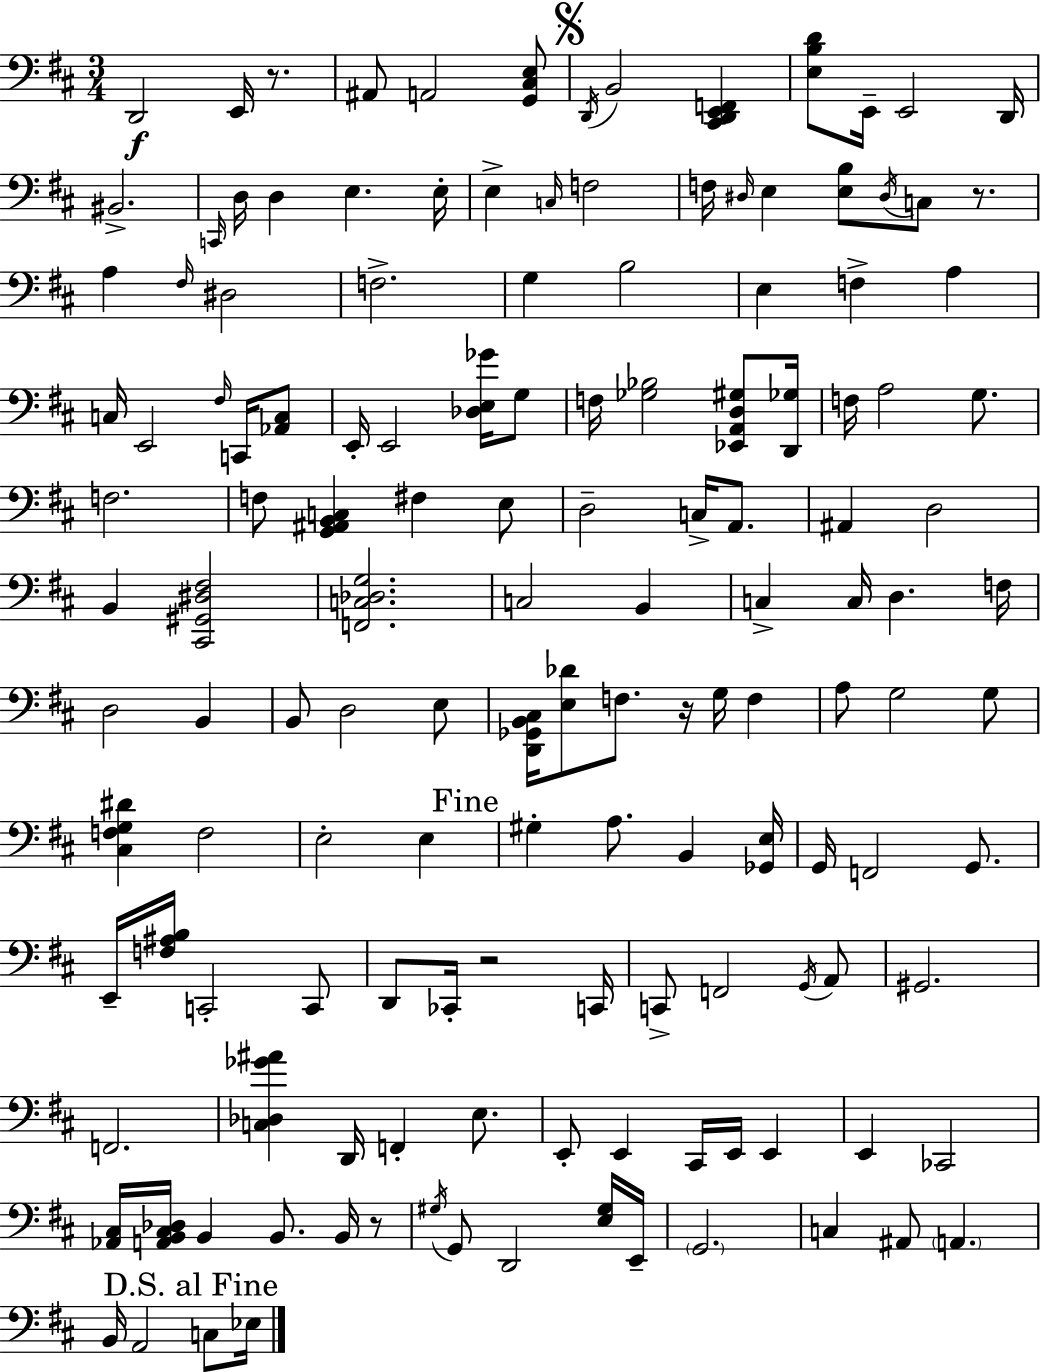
{
  \clef bass
  \numericTimeSignature
  \time 3/4
  \key d \major
  d,2\f e,16 r8. | ais,8 a,2 <g, cis e>8 | \mark \markup { \musicglyph "scripts.segno" } \acciaccatura { d,16 } b,2 <cis, d, e, f,>4 | <e b d'>8 e,16-- e,2 d,16 | \break bis,2.-> | \grace { c,16 } d16 d4 e4. e16-. | e4-> \grace { c16 } f2 | f16 \grace { dis16 } e4 <e b>8 \acciaccatura { dis16 } c8 r8. | \break a4 \grace { fis16 } dis2 | f2.-> | g4 b2 | e4 f4-> a4 | \break c16 e,2 \grace { fis16 } c,16 <aes, c>8 | e,16-. e,2 <des e ges'>16 g8 | f16 <ges bes>2 <ees, a, d gis>8 <d, ges>16 | f16 a2 g8. | \break f2. | f8 <g, ais, b, c>4 fis4 e8 | d2-- c16-> a,8. | ais,4 d2 | \break b,4 <cis, gis, dis fis>2 | <f, c des g>2. | c2 b,4 | c4-> c16 d4. f16 | \break d2 b,4 | b,8 d2 e8 | <d, ges, b, cis>16 <e des'>8 f8. r16 g16 f4 | a8 g2 g8 | \break <cis f g dis'>4 f2 | e2-. e4 | \once \override Score.RehearsalMark.break-visibility = #begin-of-line-invisible \once \override Score.RehearsalMark.self-alignment-X = #RIGHT \mark "Fine" gis4-. a8. b,4 <ges, e>16 | g,16 f,2 g,8. | \break e,16-- <f ais b>16 c,2-. c,8 | d,8 ces,16-. r2 c,16 | c,8-> f,2 \acciaccatura { g,16 } a,8 | gis,2. | \break f,2. | <c des ges' ais'>4 d,16 f,4-. e8. | e,8-. e,4 cis,16 e,16 e,4 | e,4 ces,2 | \break <aes, cis>16 <a, b, cis des>16 b,4 b,8. b,16 r8 | \acciaccatura { gis16 } g,8 d,2 <e gis>16 e,16-- | \parenthesize g,2. | c4 ais,8 \parenthesize a,4. | \break b,16 a,2 c8 ees16 | \once \override Score.RehearsalMark.break-visibility = #begin-of-line-invisible \once \override Score.RehearsalMark.self-alignment-X = #RIGHT \mark "D.S. al Fine" \bar "|."
}